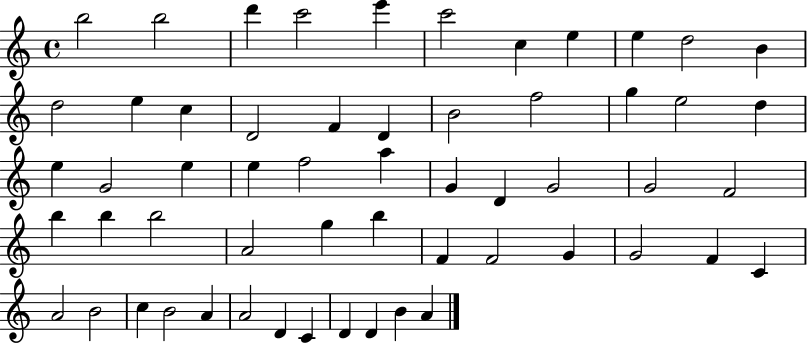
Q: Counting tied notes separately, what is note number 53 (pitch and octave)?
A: C4